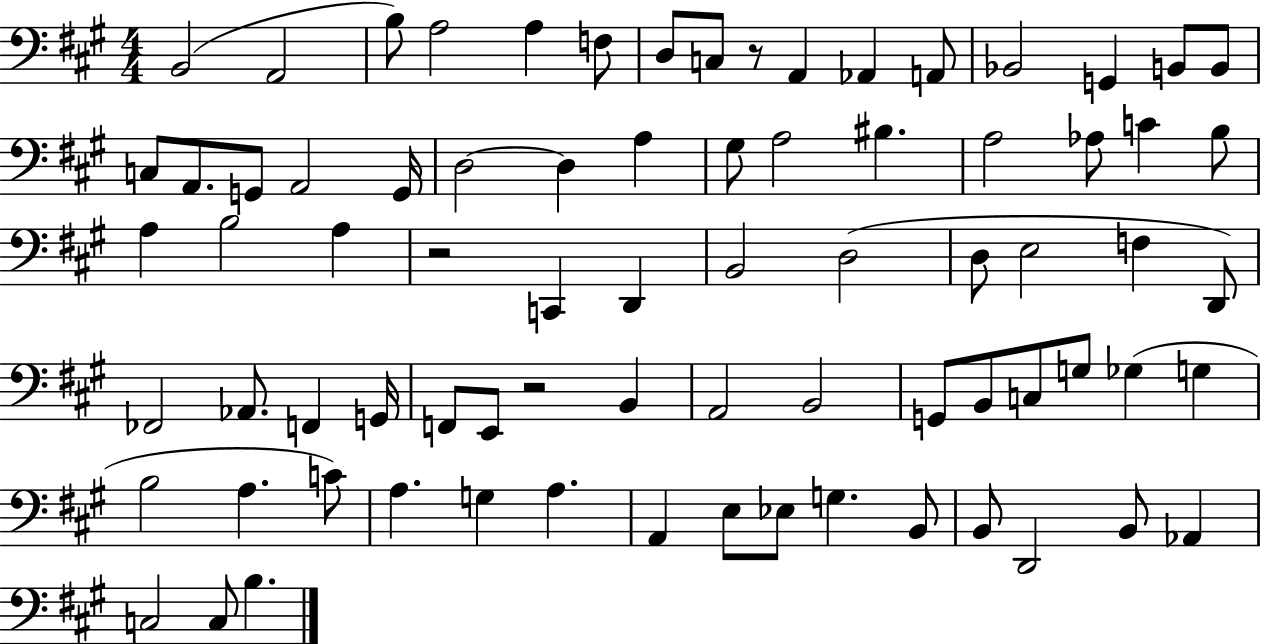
{
  \clef bass
  \numericTimeSignature
  \time 4/4
  \key a \major
  b,2( a,2 | b8) a2 a4 f8 | d8 c8 r8 a,4 aes,4 a,8 | bes,2 g,4 b,8 b,8 | \break c8 a,8. g,8 a,2 g,16 | d2~ d4 a4 | gis8 a2 bis4. | a2 aes8 c'4 b8 | \break a4 b2 a4 | r2 c,4 d,4 | b,2 d2( | d8 e2 f4 d,8) | \break fes,2 aes,8. f,4 g,16 | f,8 e,8 r2 b,4 | a,2 b,2 | g,8 b,8 c8 g8 ges4( g4 | \break b2 a4. c'8) | a4. g4 a4. | a,4 e8 ees8 g4. b,8 | b,8 d,2 b,8 aes,4 | \break c2 c8 b4. | \bar "|."
}